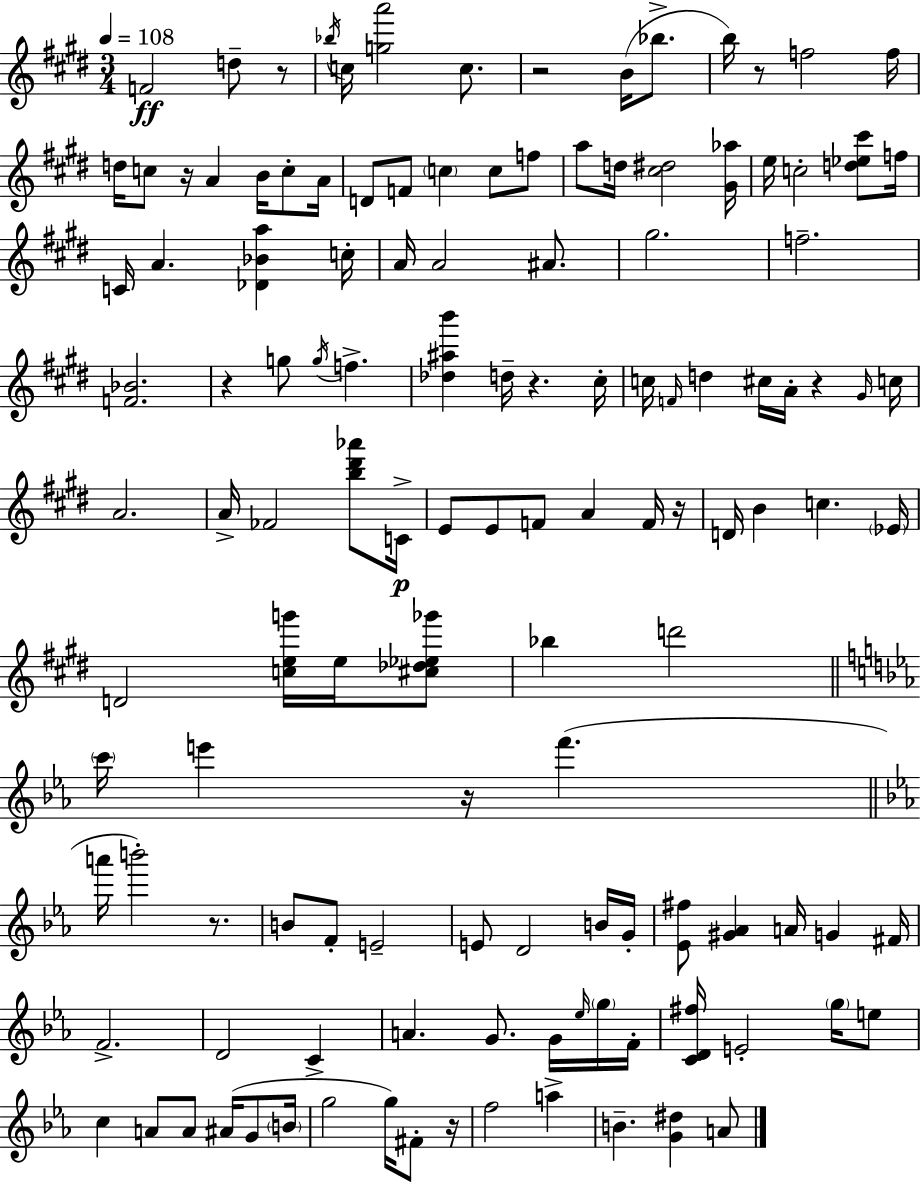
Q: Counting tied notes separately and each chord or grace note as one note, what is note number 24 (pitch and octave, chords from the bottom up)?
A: D5